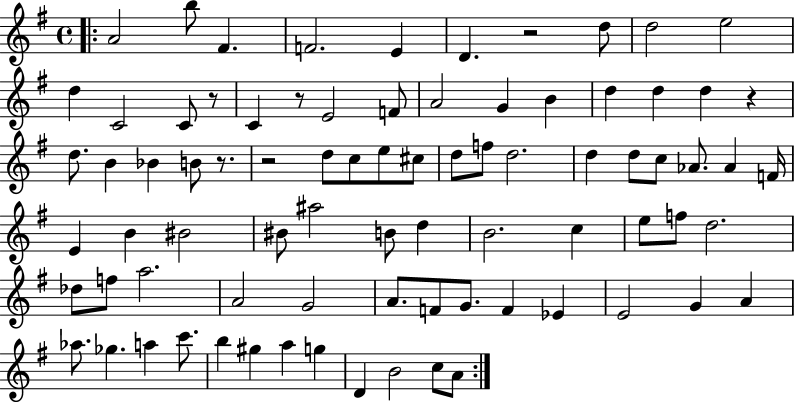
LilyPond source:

{
  \clef treble
  \time 4/4
  \defaultTimeSignature
  \key g \major
  \repeat volta 2 { \bar ".|:" a'2 b''8 fis'4. | f'2. e'4 | d'4. r2 d''8 | d''2 e''2 | \break d''4 c'2 c'8 r8 | c'4 r8 e'2 f'8 | a'2 g'4 b'4 | d''4 d''4 d''4 r4 | \break d''8. b'4 bes'4 b'8 r8. | r2 d''8 c''8 e''8 cis''8 | d''8 f''8 d''2. | d''4 d''8 c''8 aes'8. aes'4 f'16 | \break e'4 b'4 bis'2 | bis'8 ais''2 b'8 d''4 | b'2. c''4 | e''8 f''8 d''2. | \break des''8 f''8 a''2. | a'2 g'2 | a'8. f'8 g'8. f'4 ees'4 | e'2 g'4 a'4 | \break aes''8. ges''4. a''4 c'''8. | b''4 gis''4 a''4 g''4 | d'4 b'2 c''8 a'8 | }
}